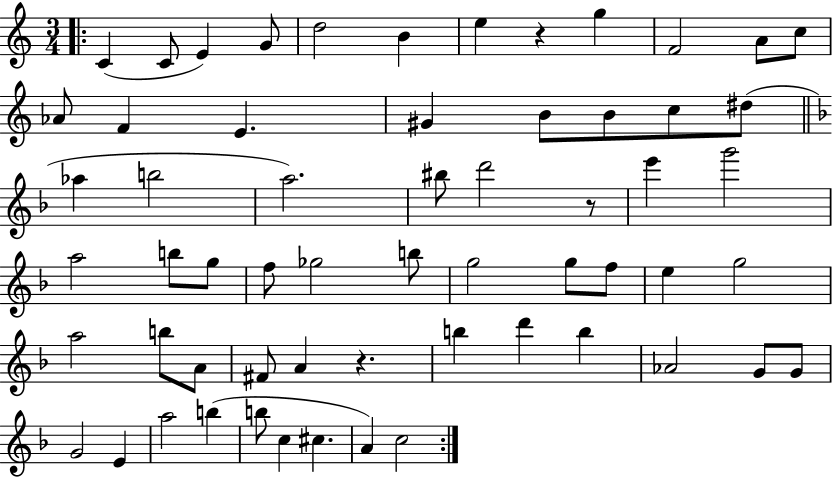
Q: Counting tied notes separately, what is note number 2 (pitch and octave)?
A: C4